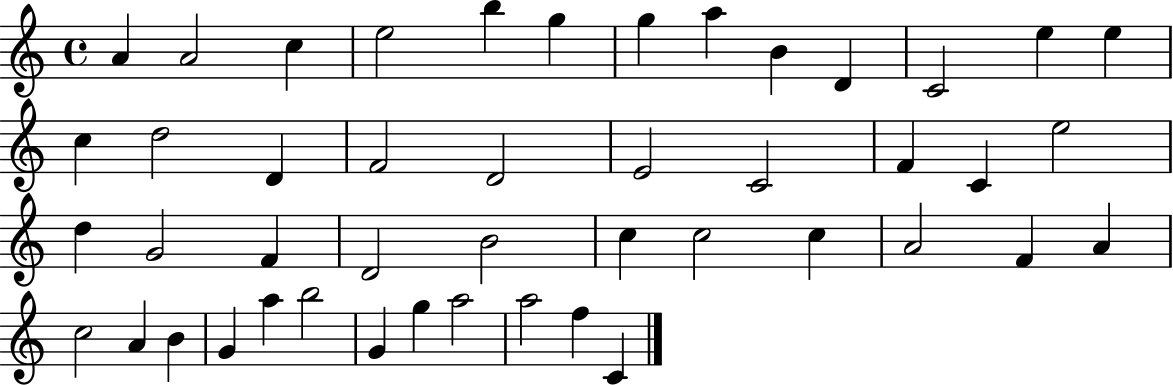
A4/q A4/h C5/q E5/h B5/q G5/q G5/q A5/q B4/q D4/q C4/h E5/q E5/q C5/q D5/h D4/q F4/h D4/h E4/h C4/h F4/q C4/q E5/h D5/q G4/h F4/q D4/h B4/h C5/q C5/h C5/q A4/h F4/q A4/q C5/h A4/q B4/q G4/q A5/q B5/h G4/q G5/q A5/h A5/h F5/q C4/q